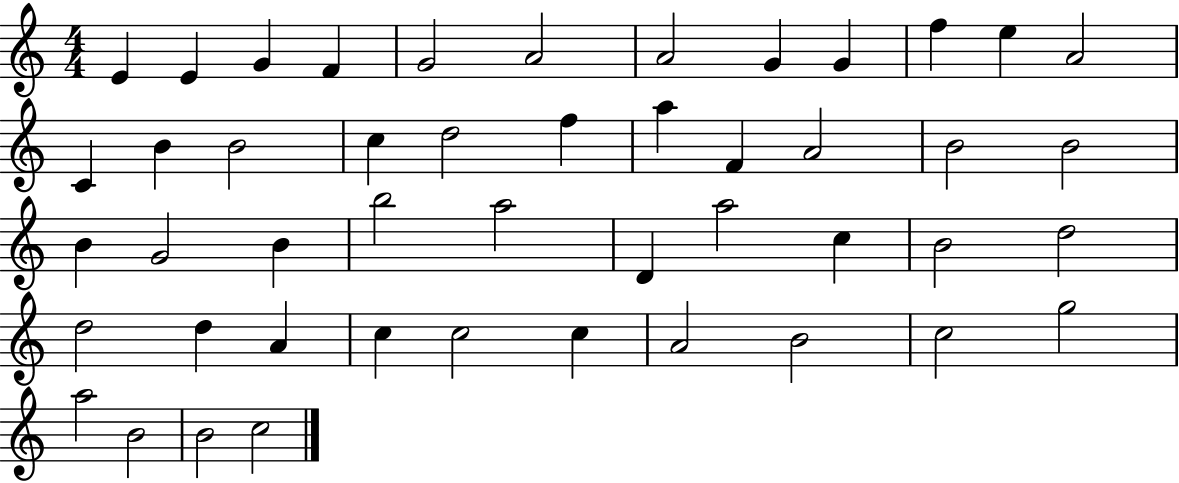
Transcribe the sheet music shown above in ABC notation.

X:1
T:
M:4/4
L:1/8
K:C
E2 E2 G2 F2 | G4 A4 | A4 G2 G2 | f2 e2 A4 |
C2 B2 B4 | c2 d4 f2 | a2 F2 A4 | B4 B4 |
B2 G4 B2 | b4 a4 | D2 a4 c2 | B4 d4 |
d4 d2 A2 | c2 c4 c2 | A4 B4 | c4 g4 |
a4 B4 | B4 c4 |]